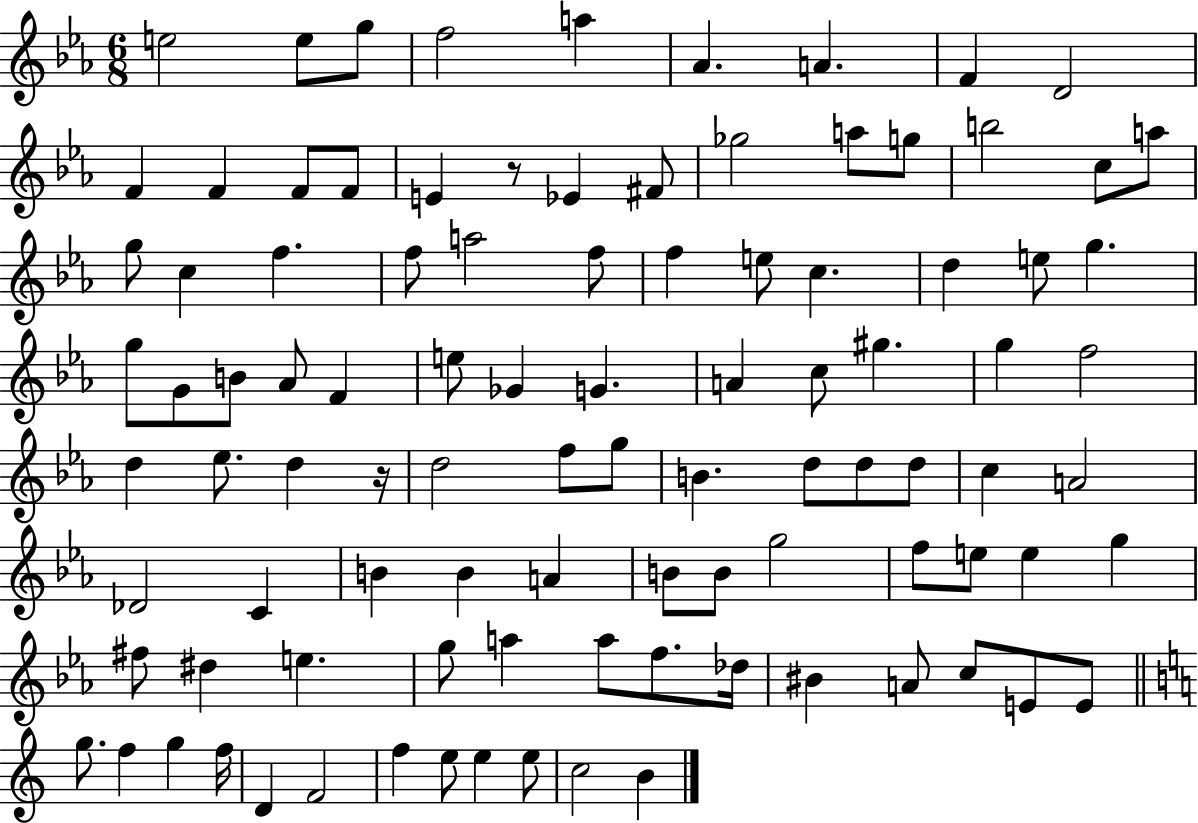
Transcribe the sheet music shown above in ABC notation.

X:1
T:
M:6/8
L:1/8
K:Eb
=e4 =e g | f4 =a2 | A3 =A3 | F2 D4 |
F2 F2 F F | =E2 z _E2 ^F | _g4 =a =g | =b4 c =a |
g c2 f3 | f =a4 f | f2 =e c3 | d2 =e g3 |
g G =B A F2 | =e _G2 =G3 | =A2 c ^g3 | g2 f4 |
d2 e3/2 d2 z/2 | d4 f g | =B3 d d d | c2 =A4 |
_D4 C2 | =B2 =B2 =A2 | =B =B g4 | f =e =e2 g2 |
^f ^d2 =e3 | g =a2 =a f3/2 _d/2 | ^B2 =A c =E =E ||
K:C
g3/2 f2 g2 f/2 | D2 F4 | f2 e e2 e | c4 B2 |]